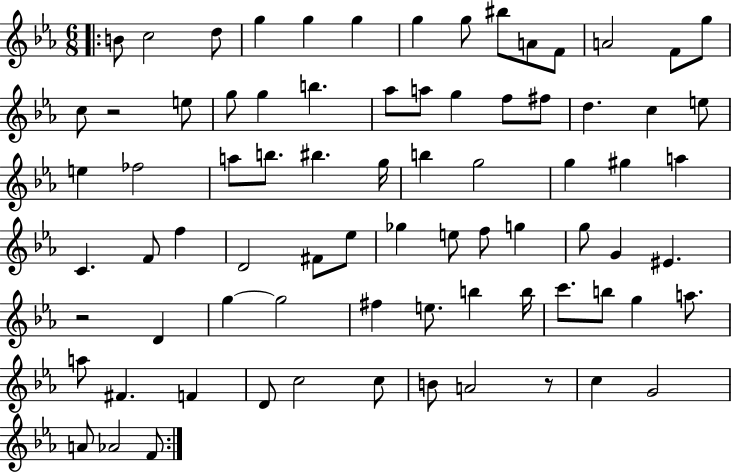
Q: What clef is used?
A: treble